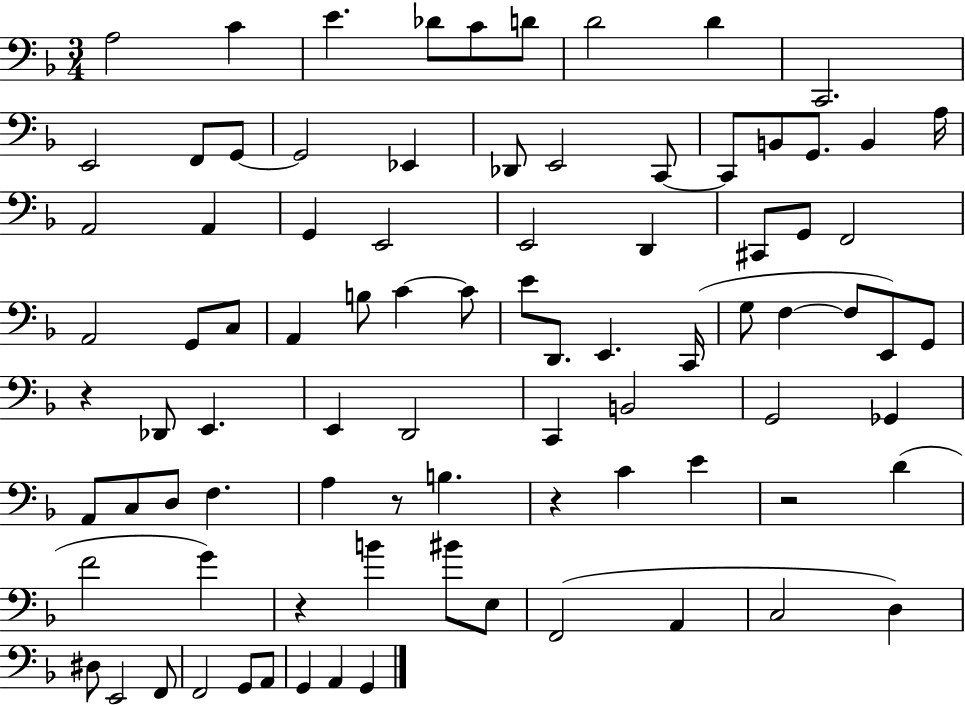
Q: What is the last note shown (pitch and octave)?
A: G2